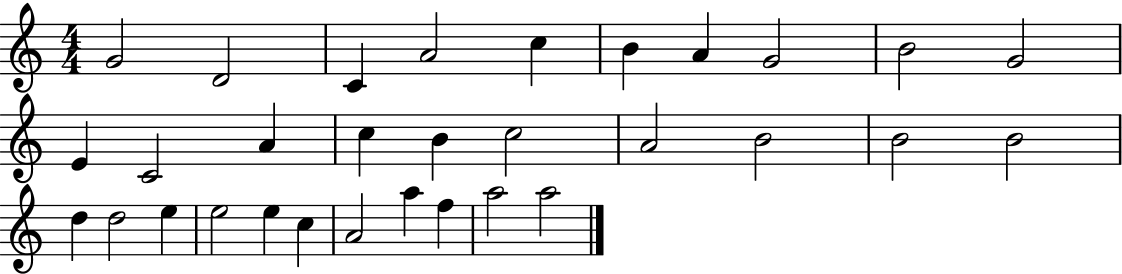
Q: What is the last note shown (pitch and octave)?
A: A5